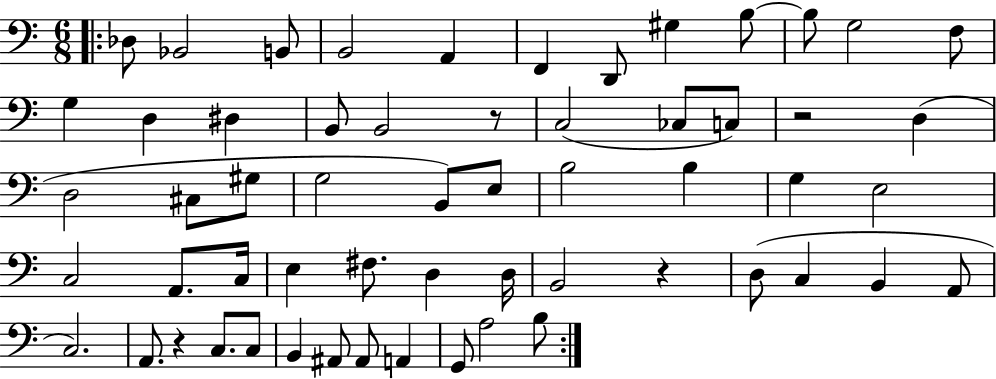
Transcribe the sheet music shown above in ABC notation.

X:1
T:
M:6/8
L:1/8
K:C clef=bass
|: _D, _B,,4 =B,, | B,,4 A,,2 | F,,2 D,, ^G,2 B,- | B, G,4 F, |
G,2 D,2 ^D,2 | B,, B,,4 z | (C,4 _C, =C,) | z4 (D,2 |
D,4 ^C, ^G, | G,4 B,,) E, | B,4 B,2 | G,2 E,4 |
C,4 A,,3/2 C,/2 | E,2 ^F,3/2 D,2 D,/2 | B,,4 z2 | (D, C,2 B,,2 A,, |
C,6) | A,,3/2 z2 C,3/2 C, | B,,2 ^A,, ^A,, =A,,2 | G,, A,4 B, :|